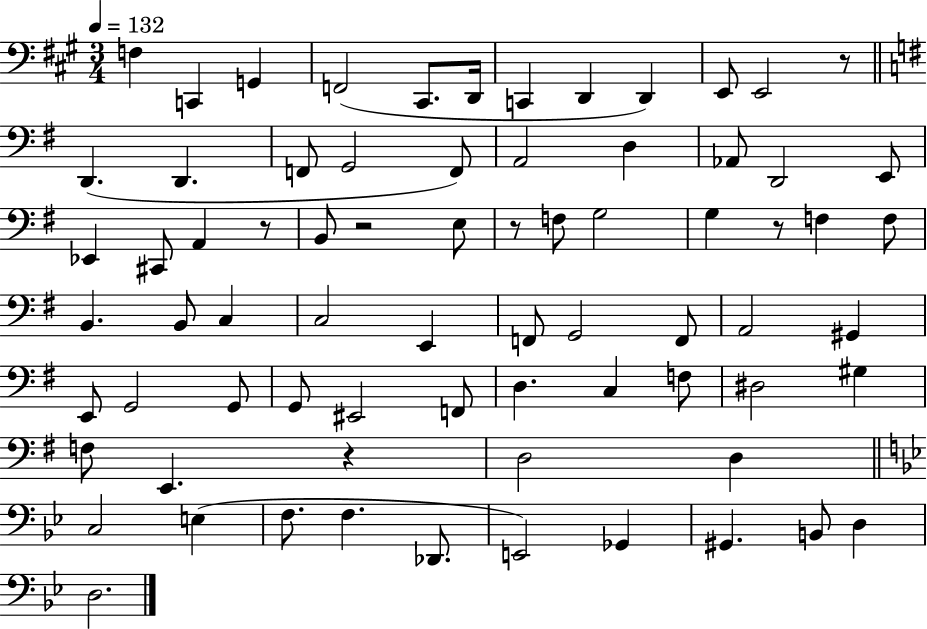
{
  \clef bass
  \numericTimeSignature
  \time 3/4
  \key a \major
  \tempo 4 = 132
  f4 c,4 g,4 | f,2( cis,8. d,16 | c,4 d,4 d,4) | e,8 e,2 r8 | \break \bar "||" \break \key g \major d,4.( d,4. | f,8 g,2 f,8) | a,2 d4 | aes,8 d,2 e,8 | \break ees,4 cis,8 a,4 r8 | b,8 r2 e8 | r8 f8 g2 | g4 r8 f4 f8 | \break b,4. b,8 c4 | c2 e,4 | f,8 g,2 f,8 | a,2 gis,4 | \break e,8 g,2 g,8 | g,8 eis,2 f,8 | d4. c4 f8 | dis2 gis4 | \break f8 e,4. r4 | d2 d4 | \bar "||" \break \key bes \major c2 e4( | f8. f4. des,8. | e,2) ges,4 | gis,4. b,8 d4 | \break d2. | \bar "|."
}